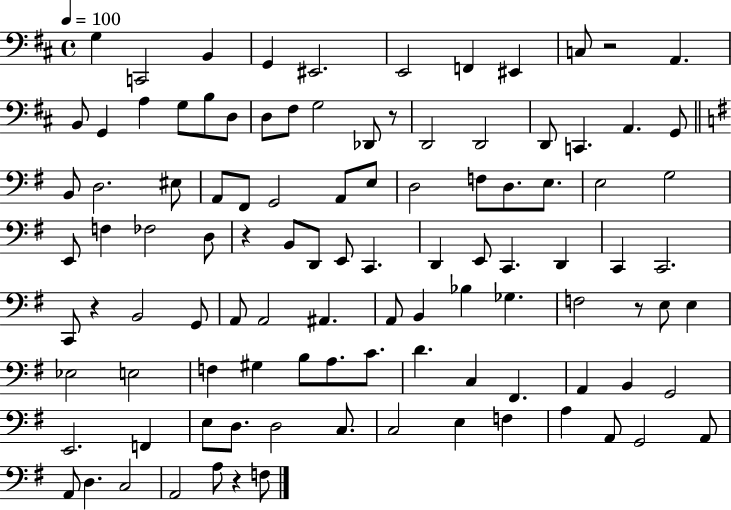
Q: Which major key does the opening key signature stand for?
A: D major